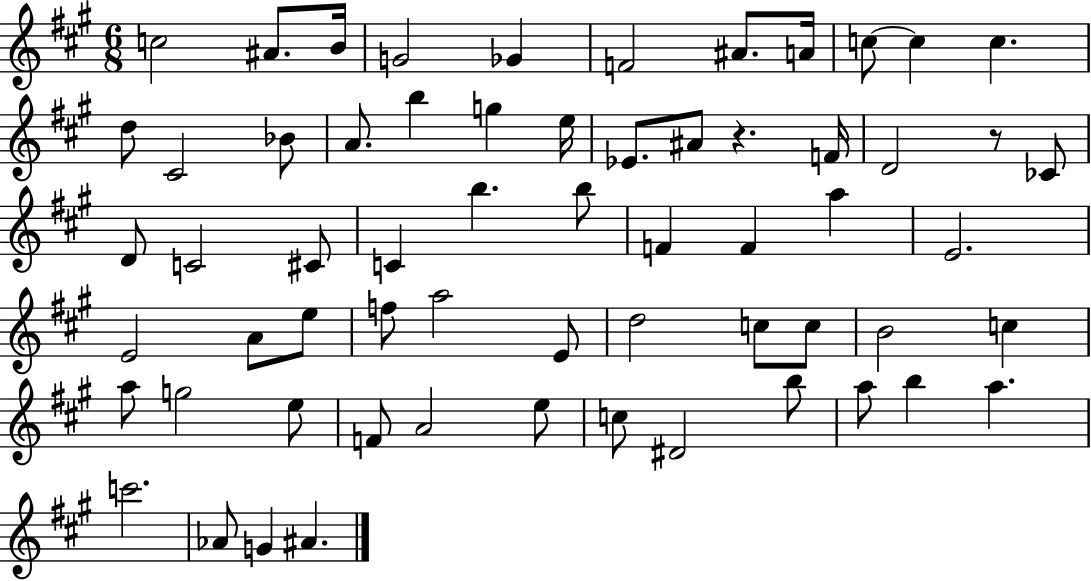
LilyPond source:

{
  \clef treble
  \numericTimeSignature
  \time 6/8
  \key a \major
  c''2 ais'8. b'16 | g'2 ges'4 | f'2 ais'8. a'16 | c''8~ c''4 c''4. | \break d''8 cis'2 bes'8 | a'8. b''4 g''4 e''16 | ees'8. ais'8 r4. f'16 | d'2 r8 ces'8 | \break d'8 c'2 cis'8 | c'4 b''4. b''8 | f'4 f'4 a''4 | e'2. | \break e'2 a'8 e''8 | f''8 a''2 e'8 | d''2 c''8 c''8 | b'2 c''4 | \break a''8 g''2 e''8 | f'8 a'2 e''8 | c''8 dis'2 b''8 | a''8 b''4 a''4. | \break c'''2. | aes'8 g'4 ais'4. | \bar "|."
}